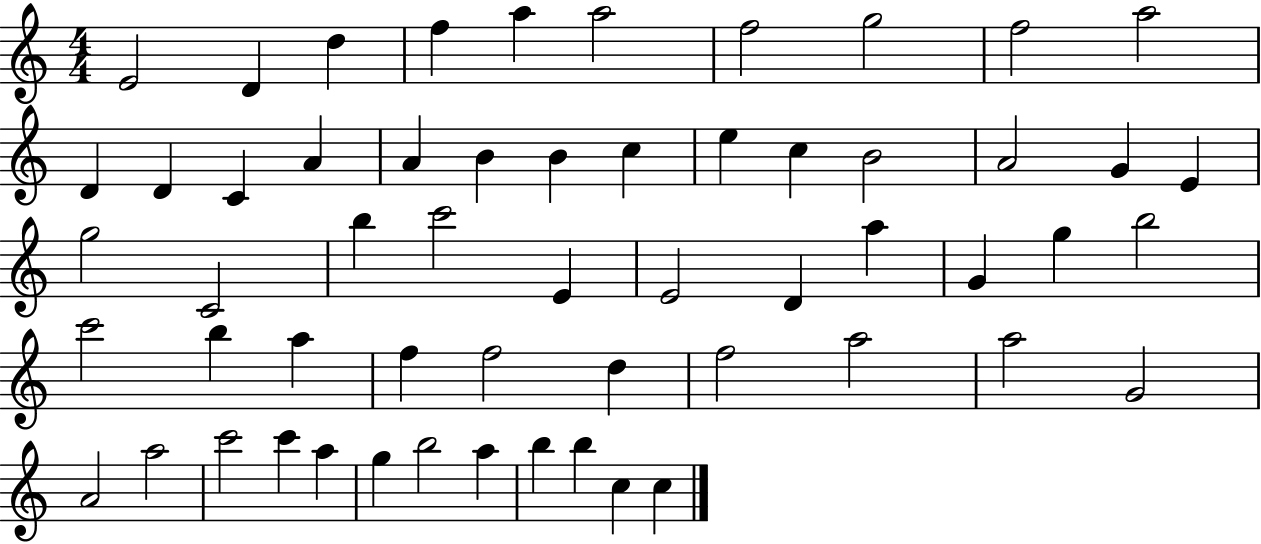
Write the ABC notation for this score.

X:1
T:
M:4/4
L:1/8
K:C
E4 D2 d2 | f2 a2 a4 | f4 g4 | f4 a4 |
D2 D2 C2 A2 | A2 B2 B2 c2 | e2 c2 B4 | A4 G2 E2 |
g4 C4 | b2 c'4 E2 | E4 D2 a2 | G2 g2 b4 |
c'4 b2 a2 | f2 f4 d2 | f4 a4 | a4 G4 |
A4 a4 | c'4 c'2 a2 | g2 b4 a2 | b2 b2 c2 c2 |]